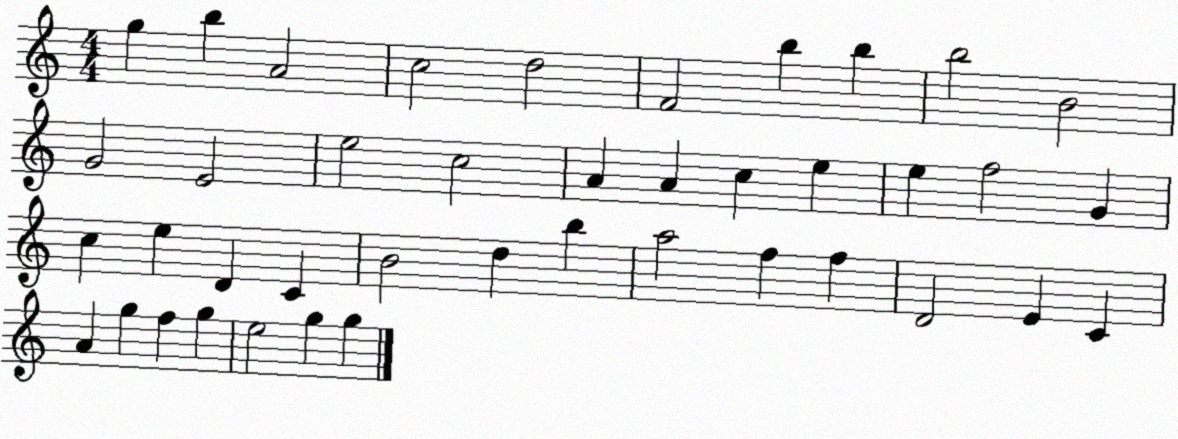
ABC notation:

X:1
T:
M:4/4
L:1/8
K:C
g2 b2 A4 | c4 d4 | F4 b2 b2 | b4 B4 |
G4 E4 | e4 c4 | A2 A2 c2 e2 | e2 f4 G2 |
c2 e2 D2 C2 | B4 d2 b2 | a4 f2 f2 | D4 E2 C2 |
A2 g2 f2 g2 | e4 g2 g2 |]